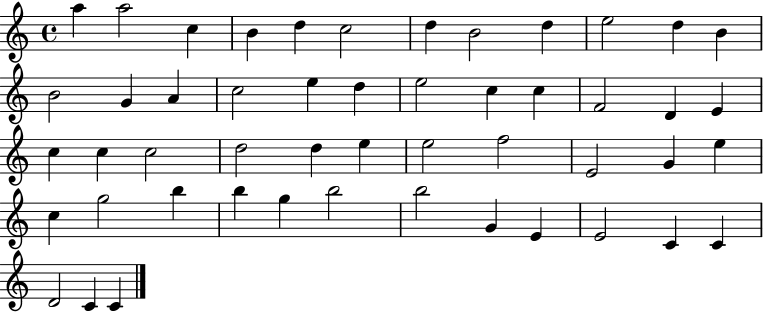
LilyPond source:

{
  \clef treble
  \time 4/4
  \defaultTimeSignature
  \key c \major
  a''4 a''2 c''4 | b'4 d''4 c''2 | d''4 b'2 d''4 | e''2 d''4 b'4 | \break b'2 g'4 a'4 | c''2 e''4 d''4 | e''2 c''4 c''4 | f'2 d'4 e'4 | \break c''4 c''4 c''2 | d''2 d''4 e''4 | e''2 f''2 | e'2 g'4 e''4 | \break c''4 g''2 b''4 | b''4 g''4 b''2 | b''2 g'4 e'4 | e'2 c'4 c'4 | \break d'2 c'4 c'4 | \bar "|."
}